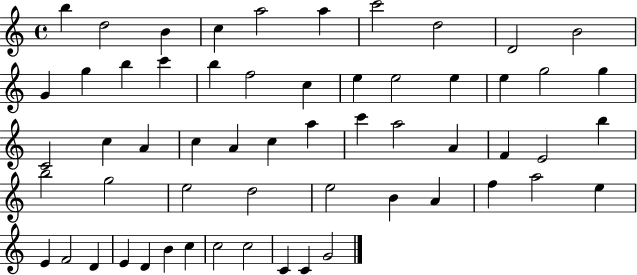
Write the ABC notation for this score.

X:1
T:
M:C
L:1/8
K:C
b2 d4 B2 | c2 a4 a2 | c'4 d4 | D4 B4 |
G2 g2 b2 c'2 | b2 f4 c2 | e2 e4 e2 | e2 g4 g2 |
C4 c2 A2 | c2 A2 c2 a2 | c'2 a4 A2 | F2 E4 b2 |
b4 g4 | e4 d4 | e4 B2 A2 | f2 a4 e2 |
E2 F4 D2 | E2 D2 B2 c2 | c4 c4 | C2 C2 G4 |]